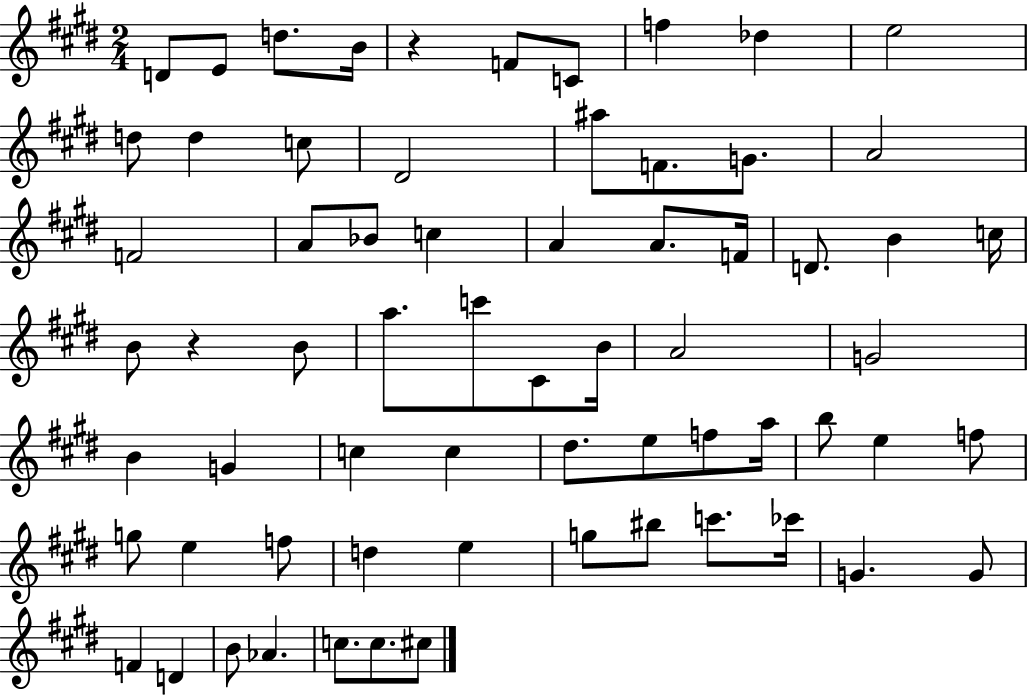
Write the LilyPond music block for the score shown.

{
  \clef treble
  \numericTimeSignature
  \time 2/4
  \key e \major
  d'8 e'8 d''8. b'16 | r4 f'8 c'8 | f''4 des''4 | e''2 | \break d''8 d''4 c''8 | dis'2 | ais''8 f'8. g'8. | a'2 | \break f'2 | a'8 bes'8 c''4 | a'4 a'8. f'16 | d'8. b'4 c''16 | \break b'8 r4 b'8 | a''8. c'''8 cis'8 b'16 | a'2 | g'2 | \break b'4 g'4 | c''4 c''4 | dis''8. e''8 f''8 a''16 | b''8 e''4 f''8 | \break g''8 e''4 f''8 | d''4 e''4 | g''8 bis''8 c'''8. ces'''16 | g'4. g'8 | \break f'4 d'4 | b'8 aes'4. | c''8. c''8. cis''8 | \bar "|."
}